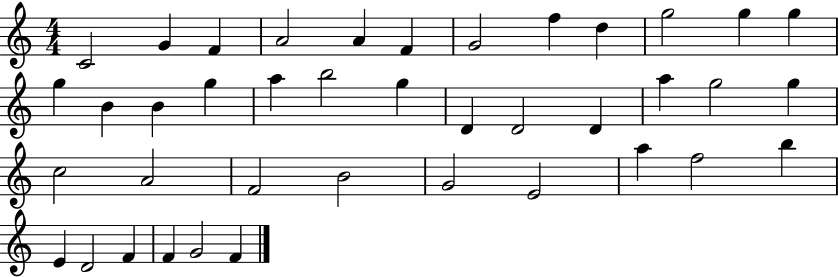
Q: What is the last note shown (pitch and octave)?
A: F4